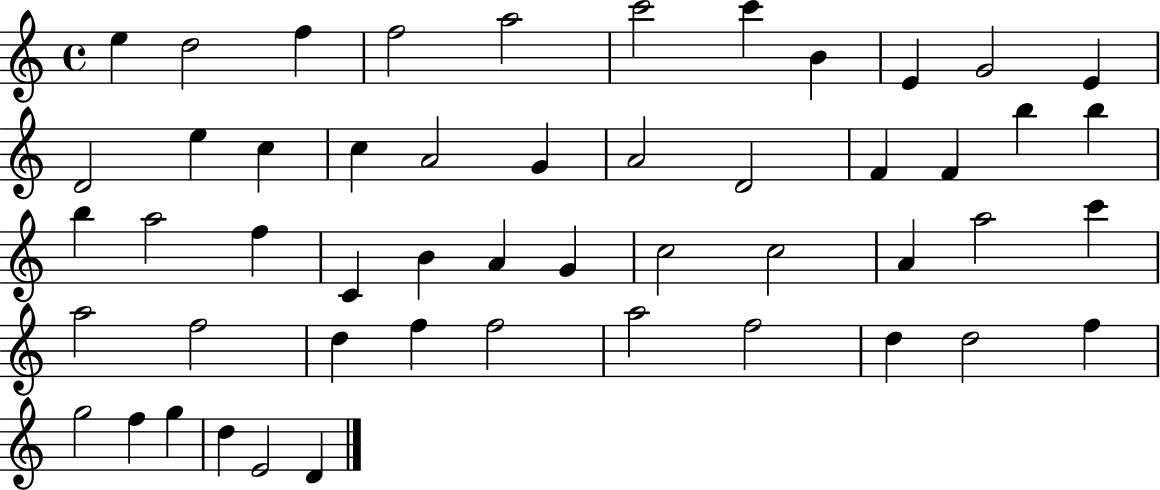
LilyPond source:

{
  \clef treble
  \time 4/4
  \defaultTimeSignature
  \key c \major
  e''4 d''2 f''4 | f''2 a''2 | c'''2 c'''4 b'4 | e'4 g'2 e'4 | \break d'2 e''4 c''4 | c''4 a'2 g'4 | a'2 d'2 | f'4 f'4 b''4 b''4 | \break b''4 a''2 f''4 | c'4 b'4 a'4 g'4 | c''2 c''2 | a'4 a''2 c'''4 | \break a''2 f''2 | d''4 f''4 f''2 | a''2 f''2 | d''4 d''2 f''4 | \break g''2 f''4 g''4 | d''4 e'2 d'4 | \bar "|."
}